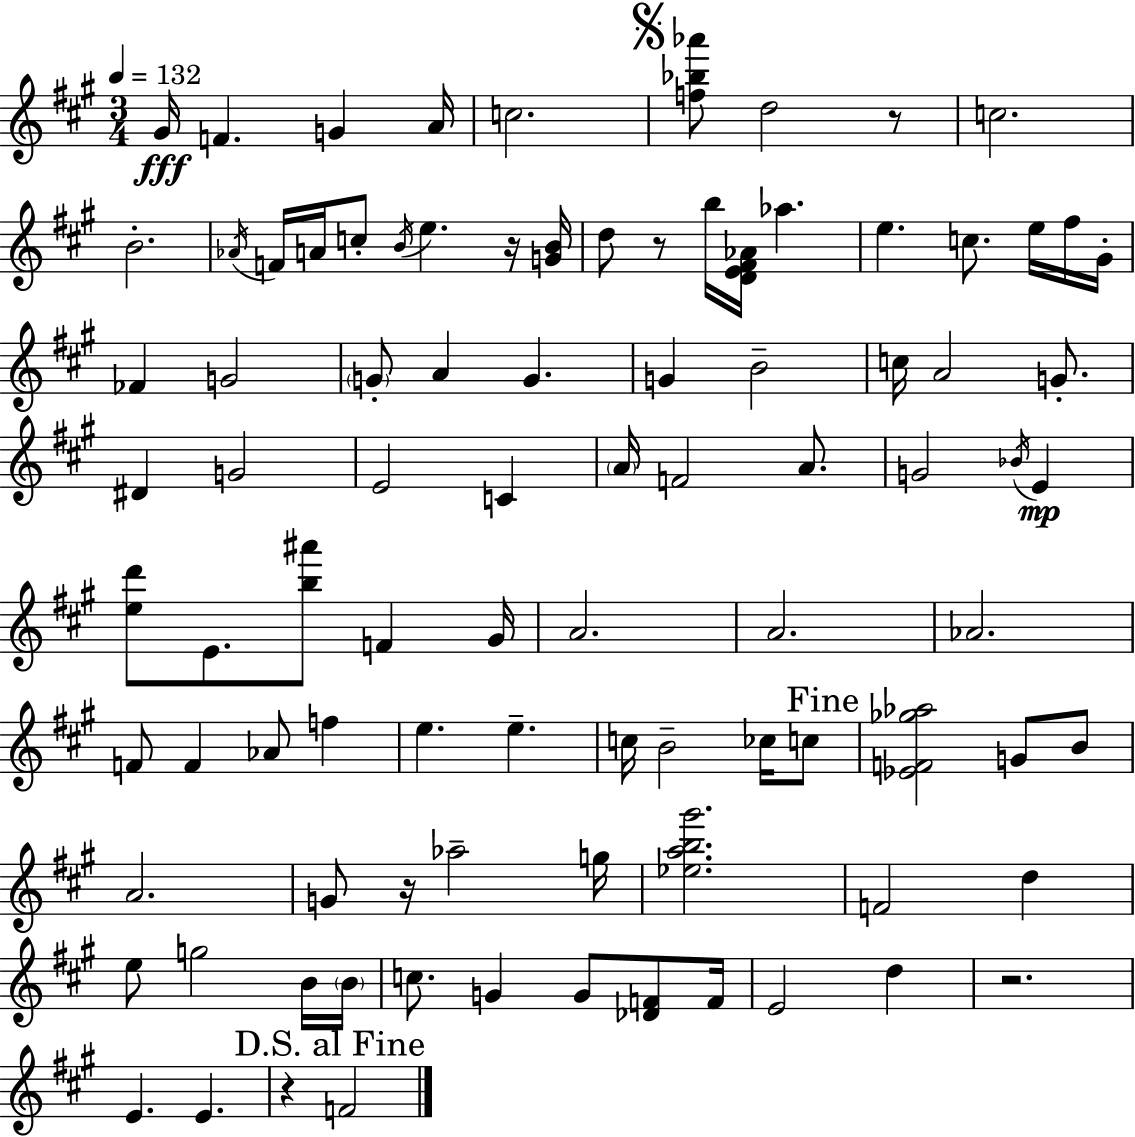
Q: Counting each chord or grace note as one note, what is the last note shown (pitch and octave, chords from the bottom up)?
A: F4